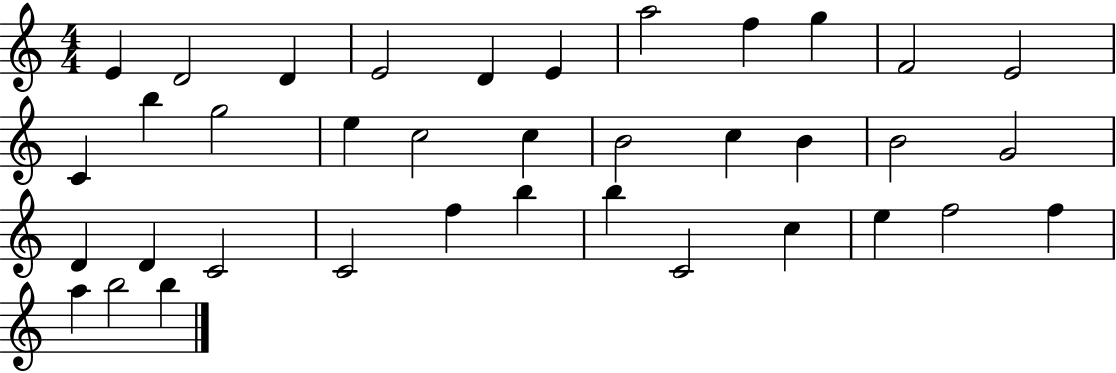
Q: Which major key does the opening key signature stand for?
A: C major